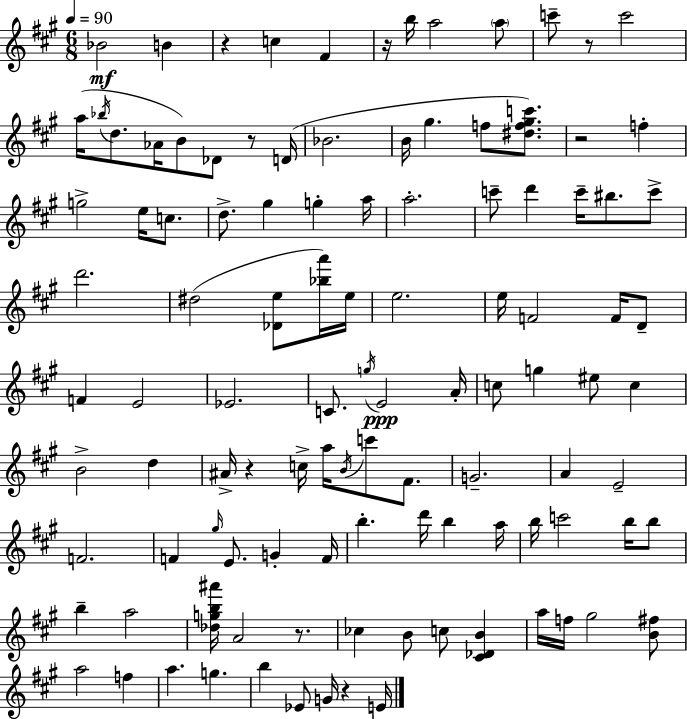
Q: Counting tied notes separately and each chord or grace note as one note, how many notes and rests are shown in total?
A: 109